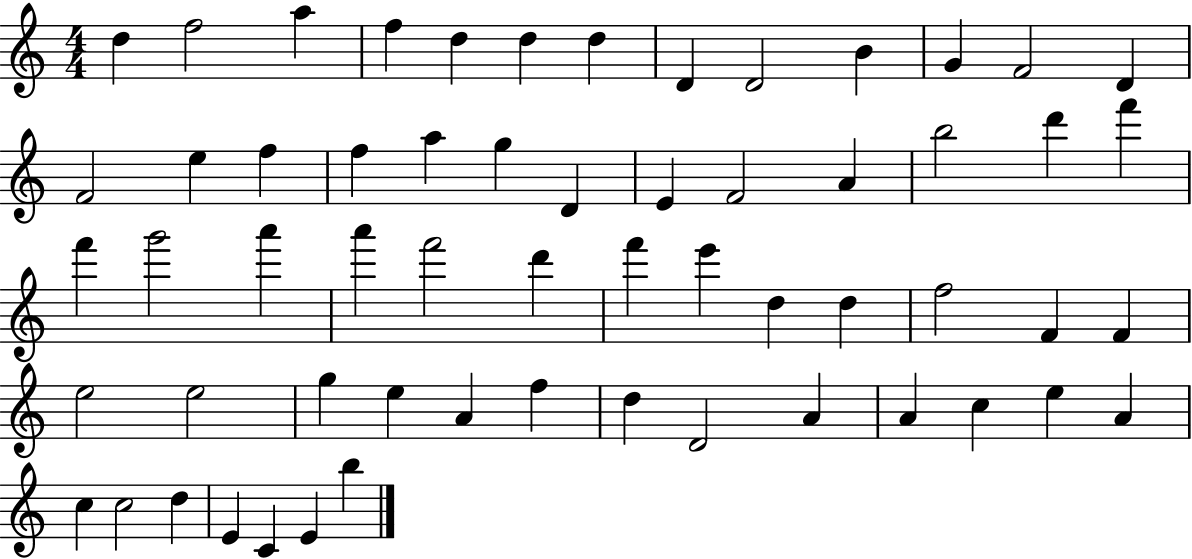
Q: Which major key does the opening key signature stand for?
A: C major